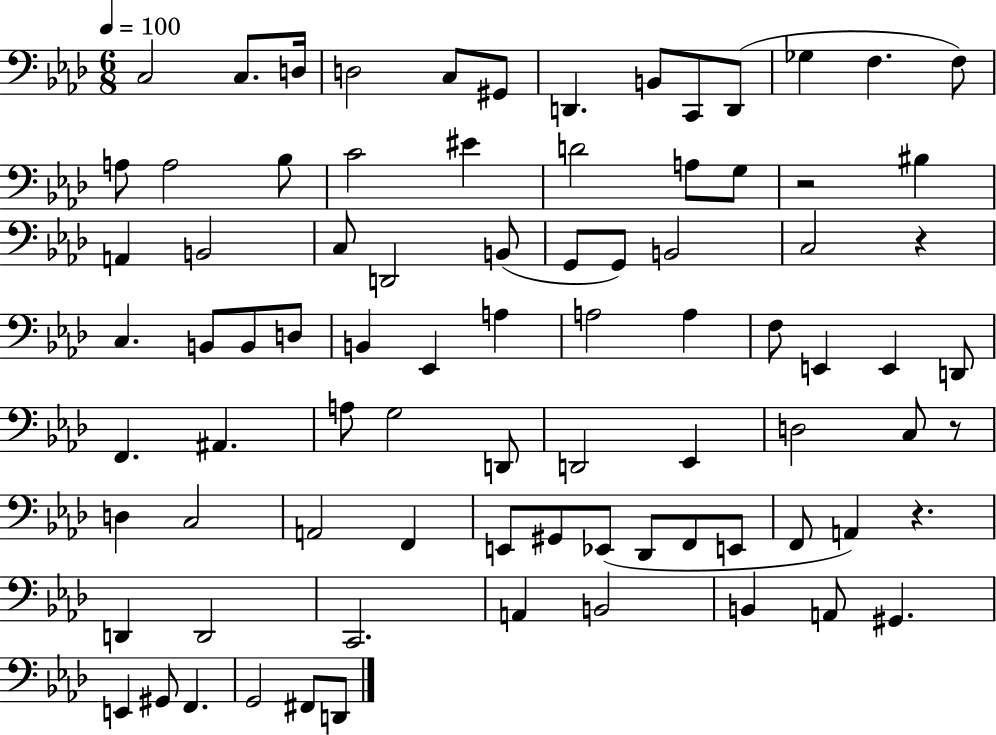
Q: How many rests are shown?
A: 4